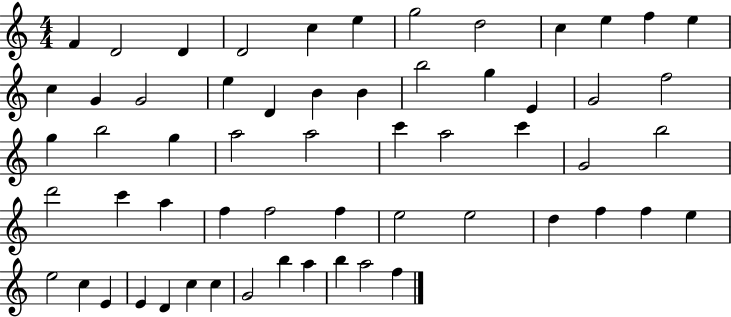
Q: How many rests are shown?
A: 0